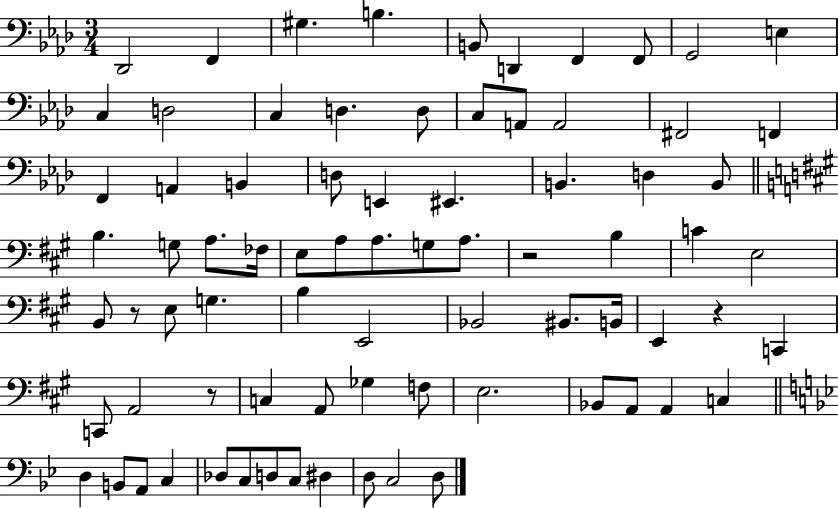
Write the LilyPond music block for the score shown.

{
  \clef bass
  \numericTimeSignature
  \time 3/4
  \key aes \major
  des,2 f,4 | gis4. b4. | b,8 d,4 f,4 f,8 | g,2 e4 | \break c4 d2 | c4 d4. d8 | c8 a,8 a,2 | fis,2 f,4 | \break f,4 a,4 b,4 | d8 e,4 eis,4. | b,4. d4 b,8 | \bar "||" \break \key a \major b4. g8 a8. fes16 | e8 a8 a8. g8 a8. | r2 b4 | c'4 e2 | \break b,8 r8 e8 g4. | b4 e,2 | bes,2 bis,8. b,16 | e,4 r4 c,4 | \break c,8 a,2 r8 | c4 a,8 ges4 f8 | e2. | bes,8 a,8 a,4 c4 | \break \bar "||" \break \key bes \major d4 b,8 a,8 c4 | des8 c8 d8 c8 dis4 | d8 c2 d8 | \bar "|."
}